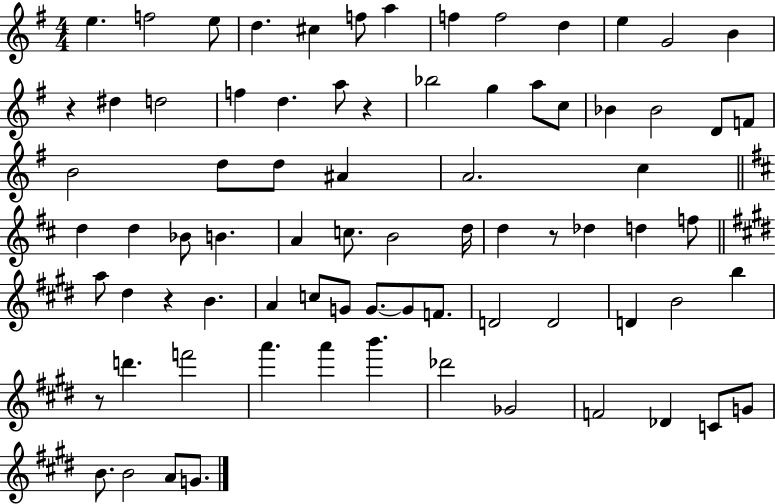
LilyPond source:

{
  \clef treble
  \numericTimeSignature
  \time 4/4
  \key g \major
  e''4. f''2 e''8 | d''4. cis''4 f''8 a''4 | f''4 f''2 d''4 | e''4 g'2 b'4 | \break r4 dis''4 d''2 | f''4 d''4. a''8 r4 | bes''2 g''4 a''8 c''8 | bes'4 bes'2 d'8 f'8 | \break b'2 d''8 d''8 ais'4 | a'2. c''4 | \bar "||" \break \key d \major d''4 d''4 bes'8 b'4. | a'4 c''8. b'2 d''16 | d''4 r8 des''4 d''4 f''8 | \bar "||" \break \key e \major a''8 dis''4 r4 b'4. | a'4 c''8 g'8 g'8.~ g'8 f'8. | d'2 d'2 | d'4 b'2 b''4 | \break r8 d'''4. f'''2 | a'''4. a'''4 b'''4. | des'''2 ges'2 | f'2 des'4 c'8 g'8 | \break b'8. b'2 a'8 g'8. | \bar "|."
}